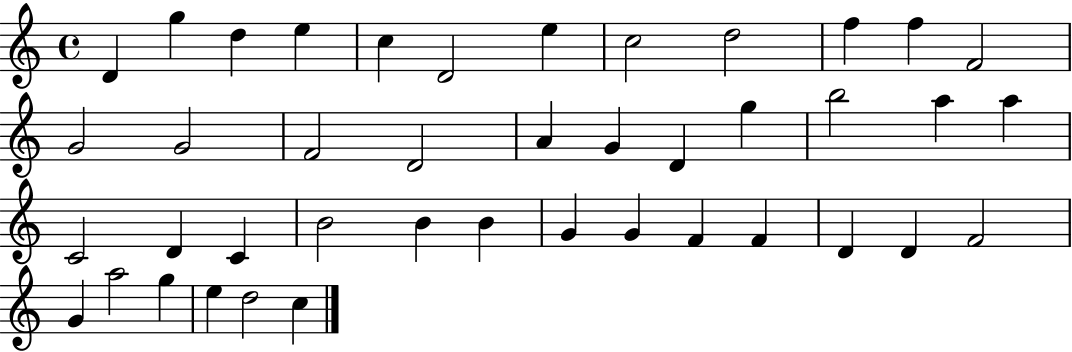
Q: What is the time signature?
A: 4/4